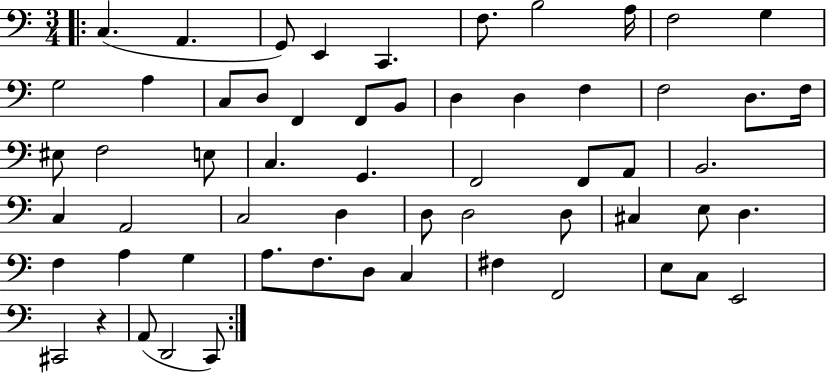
{
  \clef bass
  \numericTimeSignature
  \time 3/4
  \key c \major
  \repeat volta 2 { \bar ".|:" c4.( a,4. | g,8) e,4 c,4. | f8. b2 a16 | f2 g4 | \break g2 a4 | c8 d8 f,4 f,8 b,8 | d4 d4 f4 | f2 d8. f16 | \break eis8 f2 e8 | c4. g,4. | f,2 f,8 a,8 | b,2. | \break c4 a,2 | c2 d4 | d8 d2 d8 | cis4 e8 d4. | \break f4 a4 g4 | a8. f8. d8 c4 | fis4 f,2 | e8 c8 e,2 | \break cis,2 r4 | a,8( d,2 c,8) | }
}